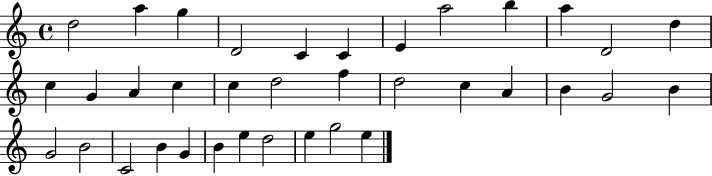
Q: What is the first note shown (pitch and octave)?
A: D5